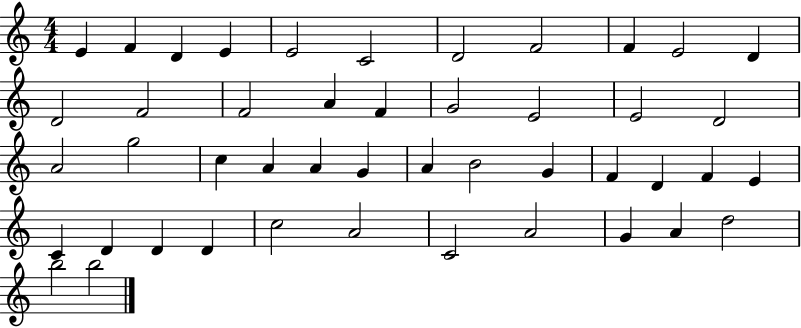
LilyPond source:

{
  \clef treble
  \numericTimeSignature
  \time 4/4
  \key c \major
  e'4 f'4 d'4 e'4 | e'2 c'2 | d'2 f'2 | f'4 e'2 d'4 | \break d'2 f'2 | f'2 a'4 f'4 | g'2 e'2 | e'2 d'2 | \break a'2 g''2 | c''4 a'4 a'4 g'4 | a'4 b'2 g'4 | f'4 d'4 f'4 e'4 | \break c'4 d'4 d'4 d'4 | c''2 a'2 | c'2 a'2 | g'4 a'4 d''2 | \break b''2 b''2 | \bar "|."
}